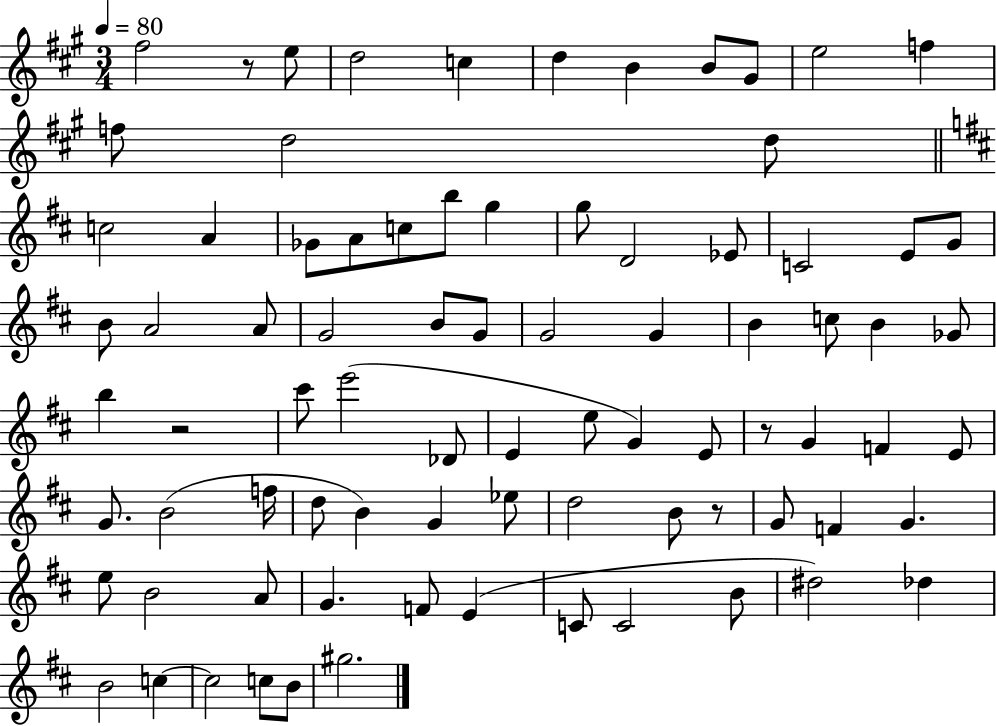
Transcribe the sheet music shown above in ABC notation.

X:1
T:
M:3/4
L:1/8
Q:1/4=80
K:A
f4 z e | d4 =c2 | d2 B2 B G | e4 =f2 |
=f d4 d ||
K:Bm
=c4 A2 | _G A =c b =g2 | g D4 _E | =C4 E G |
B A4 A | G4 B G | G4 G2 | B2 =c B2 _G |
b2 z4 | c' (e'4 _D | E2 e G2) E | z G2 =F2 E |
G3/2 (B4 =f/2 | d B2) G2 _e | d4 B z | G =F2 G3 |
e B4 A | G3 =F (E2 | =C =C4 B | ^d4) _d2 |
B4 =c2- | =c4 =c B | ^g6 |]